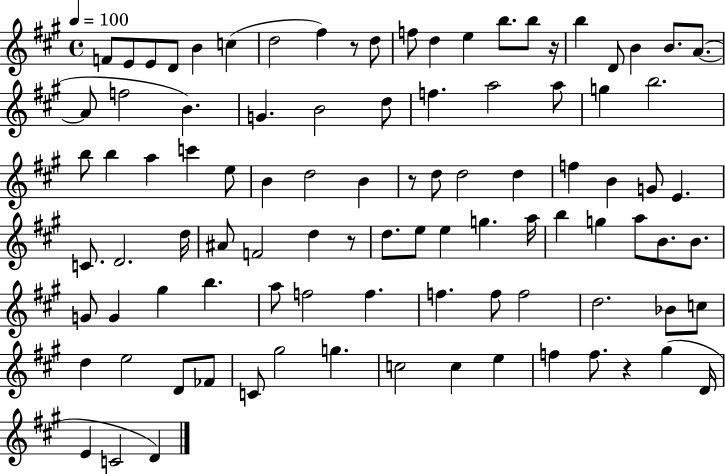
{
  \clef treble
  \time 4/4
  \defaultTimeSignature
  \key a \major
  \tempo 4 = 100
  f'8 e'8 e'8 d'8 b'4 c''4( | d''2 fis''4) r8 d''8 | f''8 d''4 e''4 b''8. b''8 r16 | b''4 d'8 b'4 b'8. a'8.~( | \break a'8 f''2 b'4.) | g'4. b'2 d''8 | f''4. a''2 a''8 | g''4 b''2. | \break b''8 b''4 a''4 c'''4 e''8 | b'4 d''2 b'4 | r8 d''8 d''2 d''4 | f''4 b'4 g'8 e'4. | \break c'8. d'2. d''16 | ais'8 f'2 d''4 r8 | d''8. e''8 e''4 g''4. a''16 | b''4 g''4 a''8 b'8. b'8. | \break g'8 g'4 gis''4 b''4. | a''8 f''2 f''4. | f''4. f''8 f''2 | d''2. bes'8 c''8 | \break d''4 e''2 d'8 fes'8 | c'8 gis''2 g''4. | c''2 c''4 e''4 | f''4 f''8. r4 gis''4( d'16 | \break e'4 c'2 d'4) | \bar "|."
}